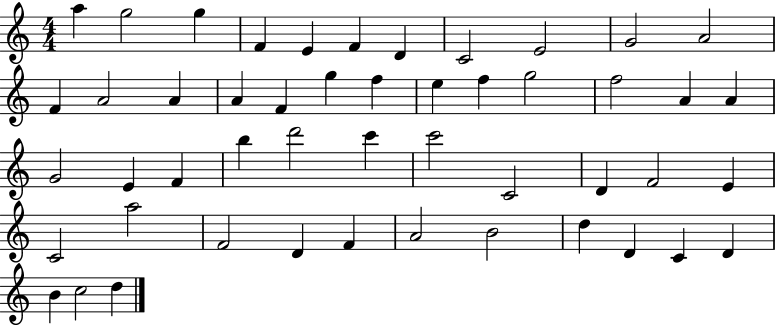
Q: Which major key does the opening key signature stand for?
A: C major